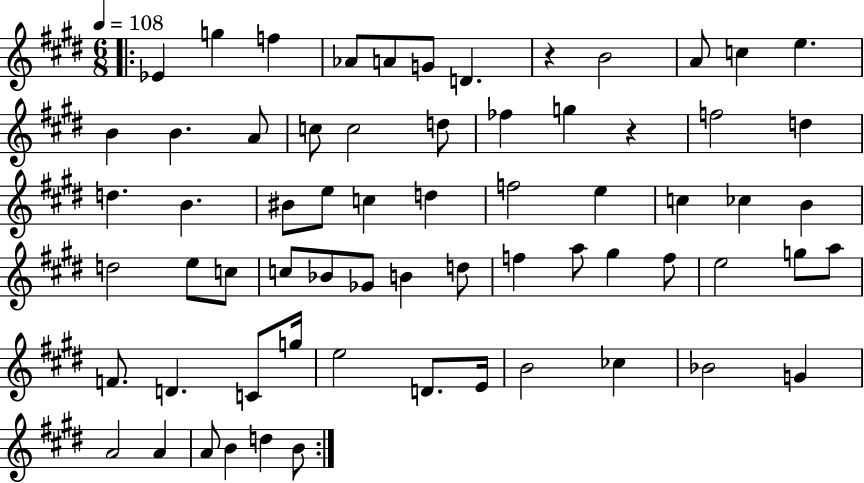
{
  \clef treble
  \numericTimeSignature
  \time 6/8
  \key e \major
  \tempo 4 = 108
  \repeat volta 2 { \bar ".|:" ees'4 g''4 f''4 | aes'8 a'8 g'8 d'4. | r4 b'2 | a'8 c''4 e''4. | \break b'4 b'4. a'8 | c''8 c''2 d''8 | fes''4 g''4 r4 | f''2 d''4 | \break d''4. b'4. | bis'8 e''8 c''4 d''4 | f''2 e''4 | c''4 ces''4 b'4 | \break d''2 e''8 c''8 | c''8 bes'8 ges'8 b'4 d''8 | f''4 a''8 gis''4 f''8 | e''2 g''8 a''8 | \break f'8. d'4. c'8 g''16 | e''2 d'8. e'16 | b'2 ces''4 | bes'2 g'4 | \break a'2 a'4 | a'8 b'4 d''4 b'8 | }
}